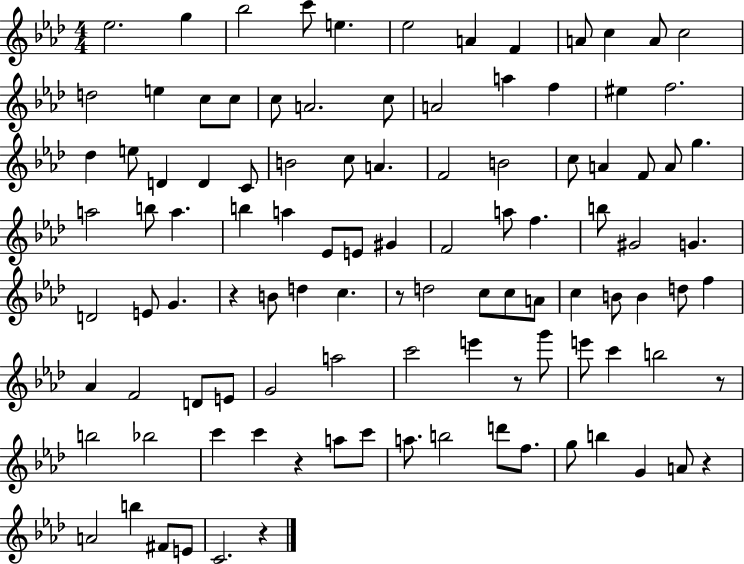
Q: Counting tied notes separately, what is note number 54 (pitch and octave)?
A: D4